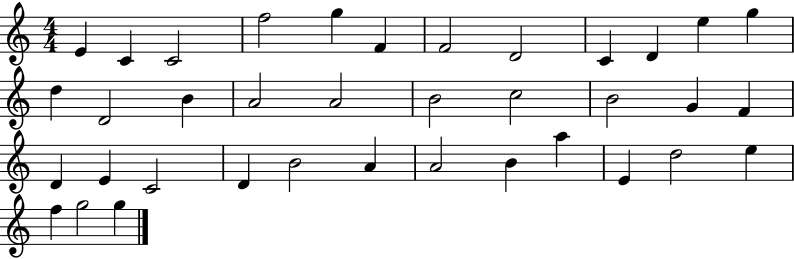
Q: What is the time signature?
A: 4/4